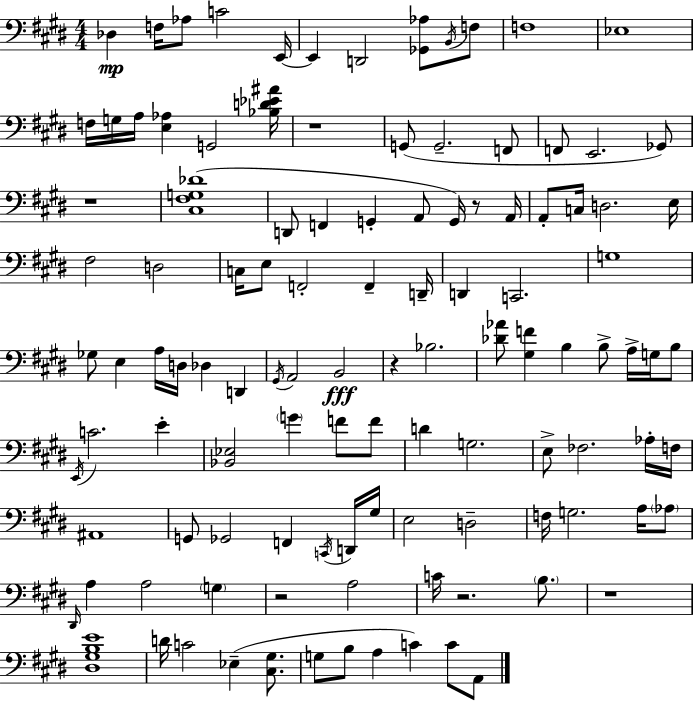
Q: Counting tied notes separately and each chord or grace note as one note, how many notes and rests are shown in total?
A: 113